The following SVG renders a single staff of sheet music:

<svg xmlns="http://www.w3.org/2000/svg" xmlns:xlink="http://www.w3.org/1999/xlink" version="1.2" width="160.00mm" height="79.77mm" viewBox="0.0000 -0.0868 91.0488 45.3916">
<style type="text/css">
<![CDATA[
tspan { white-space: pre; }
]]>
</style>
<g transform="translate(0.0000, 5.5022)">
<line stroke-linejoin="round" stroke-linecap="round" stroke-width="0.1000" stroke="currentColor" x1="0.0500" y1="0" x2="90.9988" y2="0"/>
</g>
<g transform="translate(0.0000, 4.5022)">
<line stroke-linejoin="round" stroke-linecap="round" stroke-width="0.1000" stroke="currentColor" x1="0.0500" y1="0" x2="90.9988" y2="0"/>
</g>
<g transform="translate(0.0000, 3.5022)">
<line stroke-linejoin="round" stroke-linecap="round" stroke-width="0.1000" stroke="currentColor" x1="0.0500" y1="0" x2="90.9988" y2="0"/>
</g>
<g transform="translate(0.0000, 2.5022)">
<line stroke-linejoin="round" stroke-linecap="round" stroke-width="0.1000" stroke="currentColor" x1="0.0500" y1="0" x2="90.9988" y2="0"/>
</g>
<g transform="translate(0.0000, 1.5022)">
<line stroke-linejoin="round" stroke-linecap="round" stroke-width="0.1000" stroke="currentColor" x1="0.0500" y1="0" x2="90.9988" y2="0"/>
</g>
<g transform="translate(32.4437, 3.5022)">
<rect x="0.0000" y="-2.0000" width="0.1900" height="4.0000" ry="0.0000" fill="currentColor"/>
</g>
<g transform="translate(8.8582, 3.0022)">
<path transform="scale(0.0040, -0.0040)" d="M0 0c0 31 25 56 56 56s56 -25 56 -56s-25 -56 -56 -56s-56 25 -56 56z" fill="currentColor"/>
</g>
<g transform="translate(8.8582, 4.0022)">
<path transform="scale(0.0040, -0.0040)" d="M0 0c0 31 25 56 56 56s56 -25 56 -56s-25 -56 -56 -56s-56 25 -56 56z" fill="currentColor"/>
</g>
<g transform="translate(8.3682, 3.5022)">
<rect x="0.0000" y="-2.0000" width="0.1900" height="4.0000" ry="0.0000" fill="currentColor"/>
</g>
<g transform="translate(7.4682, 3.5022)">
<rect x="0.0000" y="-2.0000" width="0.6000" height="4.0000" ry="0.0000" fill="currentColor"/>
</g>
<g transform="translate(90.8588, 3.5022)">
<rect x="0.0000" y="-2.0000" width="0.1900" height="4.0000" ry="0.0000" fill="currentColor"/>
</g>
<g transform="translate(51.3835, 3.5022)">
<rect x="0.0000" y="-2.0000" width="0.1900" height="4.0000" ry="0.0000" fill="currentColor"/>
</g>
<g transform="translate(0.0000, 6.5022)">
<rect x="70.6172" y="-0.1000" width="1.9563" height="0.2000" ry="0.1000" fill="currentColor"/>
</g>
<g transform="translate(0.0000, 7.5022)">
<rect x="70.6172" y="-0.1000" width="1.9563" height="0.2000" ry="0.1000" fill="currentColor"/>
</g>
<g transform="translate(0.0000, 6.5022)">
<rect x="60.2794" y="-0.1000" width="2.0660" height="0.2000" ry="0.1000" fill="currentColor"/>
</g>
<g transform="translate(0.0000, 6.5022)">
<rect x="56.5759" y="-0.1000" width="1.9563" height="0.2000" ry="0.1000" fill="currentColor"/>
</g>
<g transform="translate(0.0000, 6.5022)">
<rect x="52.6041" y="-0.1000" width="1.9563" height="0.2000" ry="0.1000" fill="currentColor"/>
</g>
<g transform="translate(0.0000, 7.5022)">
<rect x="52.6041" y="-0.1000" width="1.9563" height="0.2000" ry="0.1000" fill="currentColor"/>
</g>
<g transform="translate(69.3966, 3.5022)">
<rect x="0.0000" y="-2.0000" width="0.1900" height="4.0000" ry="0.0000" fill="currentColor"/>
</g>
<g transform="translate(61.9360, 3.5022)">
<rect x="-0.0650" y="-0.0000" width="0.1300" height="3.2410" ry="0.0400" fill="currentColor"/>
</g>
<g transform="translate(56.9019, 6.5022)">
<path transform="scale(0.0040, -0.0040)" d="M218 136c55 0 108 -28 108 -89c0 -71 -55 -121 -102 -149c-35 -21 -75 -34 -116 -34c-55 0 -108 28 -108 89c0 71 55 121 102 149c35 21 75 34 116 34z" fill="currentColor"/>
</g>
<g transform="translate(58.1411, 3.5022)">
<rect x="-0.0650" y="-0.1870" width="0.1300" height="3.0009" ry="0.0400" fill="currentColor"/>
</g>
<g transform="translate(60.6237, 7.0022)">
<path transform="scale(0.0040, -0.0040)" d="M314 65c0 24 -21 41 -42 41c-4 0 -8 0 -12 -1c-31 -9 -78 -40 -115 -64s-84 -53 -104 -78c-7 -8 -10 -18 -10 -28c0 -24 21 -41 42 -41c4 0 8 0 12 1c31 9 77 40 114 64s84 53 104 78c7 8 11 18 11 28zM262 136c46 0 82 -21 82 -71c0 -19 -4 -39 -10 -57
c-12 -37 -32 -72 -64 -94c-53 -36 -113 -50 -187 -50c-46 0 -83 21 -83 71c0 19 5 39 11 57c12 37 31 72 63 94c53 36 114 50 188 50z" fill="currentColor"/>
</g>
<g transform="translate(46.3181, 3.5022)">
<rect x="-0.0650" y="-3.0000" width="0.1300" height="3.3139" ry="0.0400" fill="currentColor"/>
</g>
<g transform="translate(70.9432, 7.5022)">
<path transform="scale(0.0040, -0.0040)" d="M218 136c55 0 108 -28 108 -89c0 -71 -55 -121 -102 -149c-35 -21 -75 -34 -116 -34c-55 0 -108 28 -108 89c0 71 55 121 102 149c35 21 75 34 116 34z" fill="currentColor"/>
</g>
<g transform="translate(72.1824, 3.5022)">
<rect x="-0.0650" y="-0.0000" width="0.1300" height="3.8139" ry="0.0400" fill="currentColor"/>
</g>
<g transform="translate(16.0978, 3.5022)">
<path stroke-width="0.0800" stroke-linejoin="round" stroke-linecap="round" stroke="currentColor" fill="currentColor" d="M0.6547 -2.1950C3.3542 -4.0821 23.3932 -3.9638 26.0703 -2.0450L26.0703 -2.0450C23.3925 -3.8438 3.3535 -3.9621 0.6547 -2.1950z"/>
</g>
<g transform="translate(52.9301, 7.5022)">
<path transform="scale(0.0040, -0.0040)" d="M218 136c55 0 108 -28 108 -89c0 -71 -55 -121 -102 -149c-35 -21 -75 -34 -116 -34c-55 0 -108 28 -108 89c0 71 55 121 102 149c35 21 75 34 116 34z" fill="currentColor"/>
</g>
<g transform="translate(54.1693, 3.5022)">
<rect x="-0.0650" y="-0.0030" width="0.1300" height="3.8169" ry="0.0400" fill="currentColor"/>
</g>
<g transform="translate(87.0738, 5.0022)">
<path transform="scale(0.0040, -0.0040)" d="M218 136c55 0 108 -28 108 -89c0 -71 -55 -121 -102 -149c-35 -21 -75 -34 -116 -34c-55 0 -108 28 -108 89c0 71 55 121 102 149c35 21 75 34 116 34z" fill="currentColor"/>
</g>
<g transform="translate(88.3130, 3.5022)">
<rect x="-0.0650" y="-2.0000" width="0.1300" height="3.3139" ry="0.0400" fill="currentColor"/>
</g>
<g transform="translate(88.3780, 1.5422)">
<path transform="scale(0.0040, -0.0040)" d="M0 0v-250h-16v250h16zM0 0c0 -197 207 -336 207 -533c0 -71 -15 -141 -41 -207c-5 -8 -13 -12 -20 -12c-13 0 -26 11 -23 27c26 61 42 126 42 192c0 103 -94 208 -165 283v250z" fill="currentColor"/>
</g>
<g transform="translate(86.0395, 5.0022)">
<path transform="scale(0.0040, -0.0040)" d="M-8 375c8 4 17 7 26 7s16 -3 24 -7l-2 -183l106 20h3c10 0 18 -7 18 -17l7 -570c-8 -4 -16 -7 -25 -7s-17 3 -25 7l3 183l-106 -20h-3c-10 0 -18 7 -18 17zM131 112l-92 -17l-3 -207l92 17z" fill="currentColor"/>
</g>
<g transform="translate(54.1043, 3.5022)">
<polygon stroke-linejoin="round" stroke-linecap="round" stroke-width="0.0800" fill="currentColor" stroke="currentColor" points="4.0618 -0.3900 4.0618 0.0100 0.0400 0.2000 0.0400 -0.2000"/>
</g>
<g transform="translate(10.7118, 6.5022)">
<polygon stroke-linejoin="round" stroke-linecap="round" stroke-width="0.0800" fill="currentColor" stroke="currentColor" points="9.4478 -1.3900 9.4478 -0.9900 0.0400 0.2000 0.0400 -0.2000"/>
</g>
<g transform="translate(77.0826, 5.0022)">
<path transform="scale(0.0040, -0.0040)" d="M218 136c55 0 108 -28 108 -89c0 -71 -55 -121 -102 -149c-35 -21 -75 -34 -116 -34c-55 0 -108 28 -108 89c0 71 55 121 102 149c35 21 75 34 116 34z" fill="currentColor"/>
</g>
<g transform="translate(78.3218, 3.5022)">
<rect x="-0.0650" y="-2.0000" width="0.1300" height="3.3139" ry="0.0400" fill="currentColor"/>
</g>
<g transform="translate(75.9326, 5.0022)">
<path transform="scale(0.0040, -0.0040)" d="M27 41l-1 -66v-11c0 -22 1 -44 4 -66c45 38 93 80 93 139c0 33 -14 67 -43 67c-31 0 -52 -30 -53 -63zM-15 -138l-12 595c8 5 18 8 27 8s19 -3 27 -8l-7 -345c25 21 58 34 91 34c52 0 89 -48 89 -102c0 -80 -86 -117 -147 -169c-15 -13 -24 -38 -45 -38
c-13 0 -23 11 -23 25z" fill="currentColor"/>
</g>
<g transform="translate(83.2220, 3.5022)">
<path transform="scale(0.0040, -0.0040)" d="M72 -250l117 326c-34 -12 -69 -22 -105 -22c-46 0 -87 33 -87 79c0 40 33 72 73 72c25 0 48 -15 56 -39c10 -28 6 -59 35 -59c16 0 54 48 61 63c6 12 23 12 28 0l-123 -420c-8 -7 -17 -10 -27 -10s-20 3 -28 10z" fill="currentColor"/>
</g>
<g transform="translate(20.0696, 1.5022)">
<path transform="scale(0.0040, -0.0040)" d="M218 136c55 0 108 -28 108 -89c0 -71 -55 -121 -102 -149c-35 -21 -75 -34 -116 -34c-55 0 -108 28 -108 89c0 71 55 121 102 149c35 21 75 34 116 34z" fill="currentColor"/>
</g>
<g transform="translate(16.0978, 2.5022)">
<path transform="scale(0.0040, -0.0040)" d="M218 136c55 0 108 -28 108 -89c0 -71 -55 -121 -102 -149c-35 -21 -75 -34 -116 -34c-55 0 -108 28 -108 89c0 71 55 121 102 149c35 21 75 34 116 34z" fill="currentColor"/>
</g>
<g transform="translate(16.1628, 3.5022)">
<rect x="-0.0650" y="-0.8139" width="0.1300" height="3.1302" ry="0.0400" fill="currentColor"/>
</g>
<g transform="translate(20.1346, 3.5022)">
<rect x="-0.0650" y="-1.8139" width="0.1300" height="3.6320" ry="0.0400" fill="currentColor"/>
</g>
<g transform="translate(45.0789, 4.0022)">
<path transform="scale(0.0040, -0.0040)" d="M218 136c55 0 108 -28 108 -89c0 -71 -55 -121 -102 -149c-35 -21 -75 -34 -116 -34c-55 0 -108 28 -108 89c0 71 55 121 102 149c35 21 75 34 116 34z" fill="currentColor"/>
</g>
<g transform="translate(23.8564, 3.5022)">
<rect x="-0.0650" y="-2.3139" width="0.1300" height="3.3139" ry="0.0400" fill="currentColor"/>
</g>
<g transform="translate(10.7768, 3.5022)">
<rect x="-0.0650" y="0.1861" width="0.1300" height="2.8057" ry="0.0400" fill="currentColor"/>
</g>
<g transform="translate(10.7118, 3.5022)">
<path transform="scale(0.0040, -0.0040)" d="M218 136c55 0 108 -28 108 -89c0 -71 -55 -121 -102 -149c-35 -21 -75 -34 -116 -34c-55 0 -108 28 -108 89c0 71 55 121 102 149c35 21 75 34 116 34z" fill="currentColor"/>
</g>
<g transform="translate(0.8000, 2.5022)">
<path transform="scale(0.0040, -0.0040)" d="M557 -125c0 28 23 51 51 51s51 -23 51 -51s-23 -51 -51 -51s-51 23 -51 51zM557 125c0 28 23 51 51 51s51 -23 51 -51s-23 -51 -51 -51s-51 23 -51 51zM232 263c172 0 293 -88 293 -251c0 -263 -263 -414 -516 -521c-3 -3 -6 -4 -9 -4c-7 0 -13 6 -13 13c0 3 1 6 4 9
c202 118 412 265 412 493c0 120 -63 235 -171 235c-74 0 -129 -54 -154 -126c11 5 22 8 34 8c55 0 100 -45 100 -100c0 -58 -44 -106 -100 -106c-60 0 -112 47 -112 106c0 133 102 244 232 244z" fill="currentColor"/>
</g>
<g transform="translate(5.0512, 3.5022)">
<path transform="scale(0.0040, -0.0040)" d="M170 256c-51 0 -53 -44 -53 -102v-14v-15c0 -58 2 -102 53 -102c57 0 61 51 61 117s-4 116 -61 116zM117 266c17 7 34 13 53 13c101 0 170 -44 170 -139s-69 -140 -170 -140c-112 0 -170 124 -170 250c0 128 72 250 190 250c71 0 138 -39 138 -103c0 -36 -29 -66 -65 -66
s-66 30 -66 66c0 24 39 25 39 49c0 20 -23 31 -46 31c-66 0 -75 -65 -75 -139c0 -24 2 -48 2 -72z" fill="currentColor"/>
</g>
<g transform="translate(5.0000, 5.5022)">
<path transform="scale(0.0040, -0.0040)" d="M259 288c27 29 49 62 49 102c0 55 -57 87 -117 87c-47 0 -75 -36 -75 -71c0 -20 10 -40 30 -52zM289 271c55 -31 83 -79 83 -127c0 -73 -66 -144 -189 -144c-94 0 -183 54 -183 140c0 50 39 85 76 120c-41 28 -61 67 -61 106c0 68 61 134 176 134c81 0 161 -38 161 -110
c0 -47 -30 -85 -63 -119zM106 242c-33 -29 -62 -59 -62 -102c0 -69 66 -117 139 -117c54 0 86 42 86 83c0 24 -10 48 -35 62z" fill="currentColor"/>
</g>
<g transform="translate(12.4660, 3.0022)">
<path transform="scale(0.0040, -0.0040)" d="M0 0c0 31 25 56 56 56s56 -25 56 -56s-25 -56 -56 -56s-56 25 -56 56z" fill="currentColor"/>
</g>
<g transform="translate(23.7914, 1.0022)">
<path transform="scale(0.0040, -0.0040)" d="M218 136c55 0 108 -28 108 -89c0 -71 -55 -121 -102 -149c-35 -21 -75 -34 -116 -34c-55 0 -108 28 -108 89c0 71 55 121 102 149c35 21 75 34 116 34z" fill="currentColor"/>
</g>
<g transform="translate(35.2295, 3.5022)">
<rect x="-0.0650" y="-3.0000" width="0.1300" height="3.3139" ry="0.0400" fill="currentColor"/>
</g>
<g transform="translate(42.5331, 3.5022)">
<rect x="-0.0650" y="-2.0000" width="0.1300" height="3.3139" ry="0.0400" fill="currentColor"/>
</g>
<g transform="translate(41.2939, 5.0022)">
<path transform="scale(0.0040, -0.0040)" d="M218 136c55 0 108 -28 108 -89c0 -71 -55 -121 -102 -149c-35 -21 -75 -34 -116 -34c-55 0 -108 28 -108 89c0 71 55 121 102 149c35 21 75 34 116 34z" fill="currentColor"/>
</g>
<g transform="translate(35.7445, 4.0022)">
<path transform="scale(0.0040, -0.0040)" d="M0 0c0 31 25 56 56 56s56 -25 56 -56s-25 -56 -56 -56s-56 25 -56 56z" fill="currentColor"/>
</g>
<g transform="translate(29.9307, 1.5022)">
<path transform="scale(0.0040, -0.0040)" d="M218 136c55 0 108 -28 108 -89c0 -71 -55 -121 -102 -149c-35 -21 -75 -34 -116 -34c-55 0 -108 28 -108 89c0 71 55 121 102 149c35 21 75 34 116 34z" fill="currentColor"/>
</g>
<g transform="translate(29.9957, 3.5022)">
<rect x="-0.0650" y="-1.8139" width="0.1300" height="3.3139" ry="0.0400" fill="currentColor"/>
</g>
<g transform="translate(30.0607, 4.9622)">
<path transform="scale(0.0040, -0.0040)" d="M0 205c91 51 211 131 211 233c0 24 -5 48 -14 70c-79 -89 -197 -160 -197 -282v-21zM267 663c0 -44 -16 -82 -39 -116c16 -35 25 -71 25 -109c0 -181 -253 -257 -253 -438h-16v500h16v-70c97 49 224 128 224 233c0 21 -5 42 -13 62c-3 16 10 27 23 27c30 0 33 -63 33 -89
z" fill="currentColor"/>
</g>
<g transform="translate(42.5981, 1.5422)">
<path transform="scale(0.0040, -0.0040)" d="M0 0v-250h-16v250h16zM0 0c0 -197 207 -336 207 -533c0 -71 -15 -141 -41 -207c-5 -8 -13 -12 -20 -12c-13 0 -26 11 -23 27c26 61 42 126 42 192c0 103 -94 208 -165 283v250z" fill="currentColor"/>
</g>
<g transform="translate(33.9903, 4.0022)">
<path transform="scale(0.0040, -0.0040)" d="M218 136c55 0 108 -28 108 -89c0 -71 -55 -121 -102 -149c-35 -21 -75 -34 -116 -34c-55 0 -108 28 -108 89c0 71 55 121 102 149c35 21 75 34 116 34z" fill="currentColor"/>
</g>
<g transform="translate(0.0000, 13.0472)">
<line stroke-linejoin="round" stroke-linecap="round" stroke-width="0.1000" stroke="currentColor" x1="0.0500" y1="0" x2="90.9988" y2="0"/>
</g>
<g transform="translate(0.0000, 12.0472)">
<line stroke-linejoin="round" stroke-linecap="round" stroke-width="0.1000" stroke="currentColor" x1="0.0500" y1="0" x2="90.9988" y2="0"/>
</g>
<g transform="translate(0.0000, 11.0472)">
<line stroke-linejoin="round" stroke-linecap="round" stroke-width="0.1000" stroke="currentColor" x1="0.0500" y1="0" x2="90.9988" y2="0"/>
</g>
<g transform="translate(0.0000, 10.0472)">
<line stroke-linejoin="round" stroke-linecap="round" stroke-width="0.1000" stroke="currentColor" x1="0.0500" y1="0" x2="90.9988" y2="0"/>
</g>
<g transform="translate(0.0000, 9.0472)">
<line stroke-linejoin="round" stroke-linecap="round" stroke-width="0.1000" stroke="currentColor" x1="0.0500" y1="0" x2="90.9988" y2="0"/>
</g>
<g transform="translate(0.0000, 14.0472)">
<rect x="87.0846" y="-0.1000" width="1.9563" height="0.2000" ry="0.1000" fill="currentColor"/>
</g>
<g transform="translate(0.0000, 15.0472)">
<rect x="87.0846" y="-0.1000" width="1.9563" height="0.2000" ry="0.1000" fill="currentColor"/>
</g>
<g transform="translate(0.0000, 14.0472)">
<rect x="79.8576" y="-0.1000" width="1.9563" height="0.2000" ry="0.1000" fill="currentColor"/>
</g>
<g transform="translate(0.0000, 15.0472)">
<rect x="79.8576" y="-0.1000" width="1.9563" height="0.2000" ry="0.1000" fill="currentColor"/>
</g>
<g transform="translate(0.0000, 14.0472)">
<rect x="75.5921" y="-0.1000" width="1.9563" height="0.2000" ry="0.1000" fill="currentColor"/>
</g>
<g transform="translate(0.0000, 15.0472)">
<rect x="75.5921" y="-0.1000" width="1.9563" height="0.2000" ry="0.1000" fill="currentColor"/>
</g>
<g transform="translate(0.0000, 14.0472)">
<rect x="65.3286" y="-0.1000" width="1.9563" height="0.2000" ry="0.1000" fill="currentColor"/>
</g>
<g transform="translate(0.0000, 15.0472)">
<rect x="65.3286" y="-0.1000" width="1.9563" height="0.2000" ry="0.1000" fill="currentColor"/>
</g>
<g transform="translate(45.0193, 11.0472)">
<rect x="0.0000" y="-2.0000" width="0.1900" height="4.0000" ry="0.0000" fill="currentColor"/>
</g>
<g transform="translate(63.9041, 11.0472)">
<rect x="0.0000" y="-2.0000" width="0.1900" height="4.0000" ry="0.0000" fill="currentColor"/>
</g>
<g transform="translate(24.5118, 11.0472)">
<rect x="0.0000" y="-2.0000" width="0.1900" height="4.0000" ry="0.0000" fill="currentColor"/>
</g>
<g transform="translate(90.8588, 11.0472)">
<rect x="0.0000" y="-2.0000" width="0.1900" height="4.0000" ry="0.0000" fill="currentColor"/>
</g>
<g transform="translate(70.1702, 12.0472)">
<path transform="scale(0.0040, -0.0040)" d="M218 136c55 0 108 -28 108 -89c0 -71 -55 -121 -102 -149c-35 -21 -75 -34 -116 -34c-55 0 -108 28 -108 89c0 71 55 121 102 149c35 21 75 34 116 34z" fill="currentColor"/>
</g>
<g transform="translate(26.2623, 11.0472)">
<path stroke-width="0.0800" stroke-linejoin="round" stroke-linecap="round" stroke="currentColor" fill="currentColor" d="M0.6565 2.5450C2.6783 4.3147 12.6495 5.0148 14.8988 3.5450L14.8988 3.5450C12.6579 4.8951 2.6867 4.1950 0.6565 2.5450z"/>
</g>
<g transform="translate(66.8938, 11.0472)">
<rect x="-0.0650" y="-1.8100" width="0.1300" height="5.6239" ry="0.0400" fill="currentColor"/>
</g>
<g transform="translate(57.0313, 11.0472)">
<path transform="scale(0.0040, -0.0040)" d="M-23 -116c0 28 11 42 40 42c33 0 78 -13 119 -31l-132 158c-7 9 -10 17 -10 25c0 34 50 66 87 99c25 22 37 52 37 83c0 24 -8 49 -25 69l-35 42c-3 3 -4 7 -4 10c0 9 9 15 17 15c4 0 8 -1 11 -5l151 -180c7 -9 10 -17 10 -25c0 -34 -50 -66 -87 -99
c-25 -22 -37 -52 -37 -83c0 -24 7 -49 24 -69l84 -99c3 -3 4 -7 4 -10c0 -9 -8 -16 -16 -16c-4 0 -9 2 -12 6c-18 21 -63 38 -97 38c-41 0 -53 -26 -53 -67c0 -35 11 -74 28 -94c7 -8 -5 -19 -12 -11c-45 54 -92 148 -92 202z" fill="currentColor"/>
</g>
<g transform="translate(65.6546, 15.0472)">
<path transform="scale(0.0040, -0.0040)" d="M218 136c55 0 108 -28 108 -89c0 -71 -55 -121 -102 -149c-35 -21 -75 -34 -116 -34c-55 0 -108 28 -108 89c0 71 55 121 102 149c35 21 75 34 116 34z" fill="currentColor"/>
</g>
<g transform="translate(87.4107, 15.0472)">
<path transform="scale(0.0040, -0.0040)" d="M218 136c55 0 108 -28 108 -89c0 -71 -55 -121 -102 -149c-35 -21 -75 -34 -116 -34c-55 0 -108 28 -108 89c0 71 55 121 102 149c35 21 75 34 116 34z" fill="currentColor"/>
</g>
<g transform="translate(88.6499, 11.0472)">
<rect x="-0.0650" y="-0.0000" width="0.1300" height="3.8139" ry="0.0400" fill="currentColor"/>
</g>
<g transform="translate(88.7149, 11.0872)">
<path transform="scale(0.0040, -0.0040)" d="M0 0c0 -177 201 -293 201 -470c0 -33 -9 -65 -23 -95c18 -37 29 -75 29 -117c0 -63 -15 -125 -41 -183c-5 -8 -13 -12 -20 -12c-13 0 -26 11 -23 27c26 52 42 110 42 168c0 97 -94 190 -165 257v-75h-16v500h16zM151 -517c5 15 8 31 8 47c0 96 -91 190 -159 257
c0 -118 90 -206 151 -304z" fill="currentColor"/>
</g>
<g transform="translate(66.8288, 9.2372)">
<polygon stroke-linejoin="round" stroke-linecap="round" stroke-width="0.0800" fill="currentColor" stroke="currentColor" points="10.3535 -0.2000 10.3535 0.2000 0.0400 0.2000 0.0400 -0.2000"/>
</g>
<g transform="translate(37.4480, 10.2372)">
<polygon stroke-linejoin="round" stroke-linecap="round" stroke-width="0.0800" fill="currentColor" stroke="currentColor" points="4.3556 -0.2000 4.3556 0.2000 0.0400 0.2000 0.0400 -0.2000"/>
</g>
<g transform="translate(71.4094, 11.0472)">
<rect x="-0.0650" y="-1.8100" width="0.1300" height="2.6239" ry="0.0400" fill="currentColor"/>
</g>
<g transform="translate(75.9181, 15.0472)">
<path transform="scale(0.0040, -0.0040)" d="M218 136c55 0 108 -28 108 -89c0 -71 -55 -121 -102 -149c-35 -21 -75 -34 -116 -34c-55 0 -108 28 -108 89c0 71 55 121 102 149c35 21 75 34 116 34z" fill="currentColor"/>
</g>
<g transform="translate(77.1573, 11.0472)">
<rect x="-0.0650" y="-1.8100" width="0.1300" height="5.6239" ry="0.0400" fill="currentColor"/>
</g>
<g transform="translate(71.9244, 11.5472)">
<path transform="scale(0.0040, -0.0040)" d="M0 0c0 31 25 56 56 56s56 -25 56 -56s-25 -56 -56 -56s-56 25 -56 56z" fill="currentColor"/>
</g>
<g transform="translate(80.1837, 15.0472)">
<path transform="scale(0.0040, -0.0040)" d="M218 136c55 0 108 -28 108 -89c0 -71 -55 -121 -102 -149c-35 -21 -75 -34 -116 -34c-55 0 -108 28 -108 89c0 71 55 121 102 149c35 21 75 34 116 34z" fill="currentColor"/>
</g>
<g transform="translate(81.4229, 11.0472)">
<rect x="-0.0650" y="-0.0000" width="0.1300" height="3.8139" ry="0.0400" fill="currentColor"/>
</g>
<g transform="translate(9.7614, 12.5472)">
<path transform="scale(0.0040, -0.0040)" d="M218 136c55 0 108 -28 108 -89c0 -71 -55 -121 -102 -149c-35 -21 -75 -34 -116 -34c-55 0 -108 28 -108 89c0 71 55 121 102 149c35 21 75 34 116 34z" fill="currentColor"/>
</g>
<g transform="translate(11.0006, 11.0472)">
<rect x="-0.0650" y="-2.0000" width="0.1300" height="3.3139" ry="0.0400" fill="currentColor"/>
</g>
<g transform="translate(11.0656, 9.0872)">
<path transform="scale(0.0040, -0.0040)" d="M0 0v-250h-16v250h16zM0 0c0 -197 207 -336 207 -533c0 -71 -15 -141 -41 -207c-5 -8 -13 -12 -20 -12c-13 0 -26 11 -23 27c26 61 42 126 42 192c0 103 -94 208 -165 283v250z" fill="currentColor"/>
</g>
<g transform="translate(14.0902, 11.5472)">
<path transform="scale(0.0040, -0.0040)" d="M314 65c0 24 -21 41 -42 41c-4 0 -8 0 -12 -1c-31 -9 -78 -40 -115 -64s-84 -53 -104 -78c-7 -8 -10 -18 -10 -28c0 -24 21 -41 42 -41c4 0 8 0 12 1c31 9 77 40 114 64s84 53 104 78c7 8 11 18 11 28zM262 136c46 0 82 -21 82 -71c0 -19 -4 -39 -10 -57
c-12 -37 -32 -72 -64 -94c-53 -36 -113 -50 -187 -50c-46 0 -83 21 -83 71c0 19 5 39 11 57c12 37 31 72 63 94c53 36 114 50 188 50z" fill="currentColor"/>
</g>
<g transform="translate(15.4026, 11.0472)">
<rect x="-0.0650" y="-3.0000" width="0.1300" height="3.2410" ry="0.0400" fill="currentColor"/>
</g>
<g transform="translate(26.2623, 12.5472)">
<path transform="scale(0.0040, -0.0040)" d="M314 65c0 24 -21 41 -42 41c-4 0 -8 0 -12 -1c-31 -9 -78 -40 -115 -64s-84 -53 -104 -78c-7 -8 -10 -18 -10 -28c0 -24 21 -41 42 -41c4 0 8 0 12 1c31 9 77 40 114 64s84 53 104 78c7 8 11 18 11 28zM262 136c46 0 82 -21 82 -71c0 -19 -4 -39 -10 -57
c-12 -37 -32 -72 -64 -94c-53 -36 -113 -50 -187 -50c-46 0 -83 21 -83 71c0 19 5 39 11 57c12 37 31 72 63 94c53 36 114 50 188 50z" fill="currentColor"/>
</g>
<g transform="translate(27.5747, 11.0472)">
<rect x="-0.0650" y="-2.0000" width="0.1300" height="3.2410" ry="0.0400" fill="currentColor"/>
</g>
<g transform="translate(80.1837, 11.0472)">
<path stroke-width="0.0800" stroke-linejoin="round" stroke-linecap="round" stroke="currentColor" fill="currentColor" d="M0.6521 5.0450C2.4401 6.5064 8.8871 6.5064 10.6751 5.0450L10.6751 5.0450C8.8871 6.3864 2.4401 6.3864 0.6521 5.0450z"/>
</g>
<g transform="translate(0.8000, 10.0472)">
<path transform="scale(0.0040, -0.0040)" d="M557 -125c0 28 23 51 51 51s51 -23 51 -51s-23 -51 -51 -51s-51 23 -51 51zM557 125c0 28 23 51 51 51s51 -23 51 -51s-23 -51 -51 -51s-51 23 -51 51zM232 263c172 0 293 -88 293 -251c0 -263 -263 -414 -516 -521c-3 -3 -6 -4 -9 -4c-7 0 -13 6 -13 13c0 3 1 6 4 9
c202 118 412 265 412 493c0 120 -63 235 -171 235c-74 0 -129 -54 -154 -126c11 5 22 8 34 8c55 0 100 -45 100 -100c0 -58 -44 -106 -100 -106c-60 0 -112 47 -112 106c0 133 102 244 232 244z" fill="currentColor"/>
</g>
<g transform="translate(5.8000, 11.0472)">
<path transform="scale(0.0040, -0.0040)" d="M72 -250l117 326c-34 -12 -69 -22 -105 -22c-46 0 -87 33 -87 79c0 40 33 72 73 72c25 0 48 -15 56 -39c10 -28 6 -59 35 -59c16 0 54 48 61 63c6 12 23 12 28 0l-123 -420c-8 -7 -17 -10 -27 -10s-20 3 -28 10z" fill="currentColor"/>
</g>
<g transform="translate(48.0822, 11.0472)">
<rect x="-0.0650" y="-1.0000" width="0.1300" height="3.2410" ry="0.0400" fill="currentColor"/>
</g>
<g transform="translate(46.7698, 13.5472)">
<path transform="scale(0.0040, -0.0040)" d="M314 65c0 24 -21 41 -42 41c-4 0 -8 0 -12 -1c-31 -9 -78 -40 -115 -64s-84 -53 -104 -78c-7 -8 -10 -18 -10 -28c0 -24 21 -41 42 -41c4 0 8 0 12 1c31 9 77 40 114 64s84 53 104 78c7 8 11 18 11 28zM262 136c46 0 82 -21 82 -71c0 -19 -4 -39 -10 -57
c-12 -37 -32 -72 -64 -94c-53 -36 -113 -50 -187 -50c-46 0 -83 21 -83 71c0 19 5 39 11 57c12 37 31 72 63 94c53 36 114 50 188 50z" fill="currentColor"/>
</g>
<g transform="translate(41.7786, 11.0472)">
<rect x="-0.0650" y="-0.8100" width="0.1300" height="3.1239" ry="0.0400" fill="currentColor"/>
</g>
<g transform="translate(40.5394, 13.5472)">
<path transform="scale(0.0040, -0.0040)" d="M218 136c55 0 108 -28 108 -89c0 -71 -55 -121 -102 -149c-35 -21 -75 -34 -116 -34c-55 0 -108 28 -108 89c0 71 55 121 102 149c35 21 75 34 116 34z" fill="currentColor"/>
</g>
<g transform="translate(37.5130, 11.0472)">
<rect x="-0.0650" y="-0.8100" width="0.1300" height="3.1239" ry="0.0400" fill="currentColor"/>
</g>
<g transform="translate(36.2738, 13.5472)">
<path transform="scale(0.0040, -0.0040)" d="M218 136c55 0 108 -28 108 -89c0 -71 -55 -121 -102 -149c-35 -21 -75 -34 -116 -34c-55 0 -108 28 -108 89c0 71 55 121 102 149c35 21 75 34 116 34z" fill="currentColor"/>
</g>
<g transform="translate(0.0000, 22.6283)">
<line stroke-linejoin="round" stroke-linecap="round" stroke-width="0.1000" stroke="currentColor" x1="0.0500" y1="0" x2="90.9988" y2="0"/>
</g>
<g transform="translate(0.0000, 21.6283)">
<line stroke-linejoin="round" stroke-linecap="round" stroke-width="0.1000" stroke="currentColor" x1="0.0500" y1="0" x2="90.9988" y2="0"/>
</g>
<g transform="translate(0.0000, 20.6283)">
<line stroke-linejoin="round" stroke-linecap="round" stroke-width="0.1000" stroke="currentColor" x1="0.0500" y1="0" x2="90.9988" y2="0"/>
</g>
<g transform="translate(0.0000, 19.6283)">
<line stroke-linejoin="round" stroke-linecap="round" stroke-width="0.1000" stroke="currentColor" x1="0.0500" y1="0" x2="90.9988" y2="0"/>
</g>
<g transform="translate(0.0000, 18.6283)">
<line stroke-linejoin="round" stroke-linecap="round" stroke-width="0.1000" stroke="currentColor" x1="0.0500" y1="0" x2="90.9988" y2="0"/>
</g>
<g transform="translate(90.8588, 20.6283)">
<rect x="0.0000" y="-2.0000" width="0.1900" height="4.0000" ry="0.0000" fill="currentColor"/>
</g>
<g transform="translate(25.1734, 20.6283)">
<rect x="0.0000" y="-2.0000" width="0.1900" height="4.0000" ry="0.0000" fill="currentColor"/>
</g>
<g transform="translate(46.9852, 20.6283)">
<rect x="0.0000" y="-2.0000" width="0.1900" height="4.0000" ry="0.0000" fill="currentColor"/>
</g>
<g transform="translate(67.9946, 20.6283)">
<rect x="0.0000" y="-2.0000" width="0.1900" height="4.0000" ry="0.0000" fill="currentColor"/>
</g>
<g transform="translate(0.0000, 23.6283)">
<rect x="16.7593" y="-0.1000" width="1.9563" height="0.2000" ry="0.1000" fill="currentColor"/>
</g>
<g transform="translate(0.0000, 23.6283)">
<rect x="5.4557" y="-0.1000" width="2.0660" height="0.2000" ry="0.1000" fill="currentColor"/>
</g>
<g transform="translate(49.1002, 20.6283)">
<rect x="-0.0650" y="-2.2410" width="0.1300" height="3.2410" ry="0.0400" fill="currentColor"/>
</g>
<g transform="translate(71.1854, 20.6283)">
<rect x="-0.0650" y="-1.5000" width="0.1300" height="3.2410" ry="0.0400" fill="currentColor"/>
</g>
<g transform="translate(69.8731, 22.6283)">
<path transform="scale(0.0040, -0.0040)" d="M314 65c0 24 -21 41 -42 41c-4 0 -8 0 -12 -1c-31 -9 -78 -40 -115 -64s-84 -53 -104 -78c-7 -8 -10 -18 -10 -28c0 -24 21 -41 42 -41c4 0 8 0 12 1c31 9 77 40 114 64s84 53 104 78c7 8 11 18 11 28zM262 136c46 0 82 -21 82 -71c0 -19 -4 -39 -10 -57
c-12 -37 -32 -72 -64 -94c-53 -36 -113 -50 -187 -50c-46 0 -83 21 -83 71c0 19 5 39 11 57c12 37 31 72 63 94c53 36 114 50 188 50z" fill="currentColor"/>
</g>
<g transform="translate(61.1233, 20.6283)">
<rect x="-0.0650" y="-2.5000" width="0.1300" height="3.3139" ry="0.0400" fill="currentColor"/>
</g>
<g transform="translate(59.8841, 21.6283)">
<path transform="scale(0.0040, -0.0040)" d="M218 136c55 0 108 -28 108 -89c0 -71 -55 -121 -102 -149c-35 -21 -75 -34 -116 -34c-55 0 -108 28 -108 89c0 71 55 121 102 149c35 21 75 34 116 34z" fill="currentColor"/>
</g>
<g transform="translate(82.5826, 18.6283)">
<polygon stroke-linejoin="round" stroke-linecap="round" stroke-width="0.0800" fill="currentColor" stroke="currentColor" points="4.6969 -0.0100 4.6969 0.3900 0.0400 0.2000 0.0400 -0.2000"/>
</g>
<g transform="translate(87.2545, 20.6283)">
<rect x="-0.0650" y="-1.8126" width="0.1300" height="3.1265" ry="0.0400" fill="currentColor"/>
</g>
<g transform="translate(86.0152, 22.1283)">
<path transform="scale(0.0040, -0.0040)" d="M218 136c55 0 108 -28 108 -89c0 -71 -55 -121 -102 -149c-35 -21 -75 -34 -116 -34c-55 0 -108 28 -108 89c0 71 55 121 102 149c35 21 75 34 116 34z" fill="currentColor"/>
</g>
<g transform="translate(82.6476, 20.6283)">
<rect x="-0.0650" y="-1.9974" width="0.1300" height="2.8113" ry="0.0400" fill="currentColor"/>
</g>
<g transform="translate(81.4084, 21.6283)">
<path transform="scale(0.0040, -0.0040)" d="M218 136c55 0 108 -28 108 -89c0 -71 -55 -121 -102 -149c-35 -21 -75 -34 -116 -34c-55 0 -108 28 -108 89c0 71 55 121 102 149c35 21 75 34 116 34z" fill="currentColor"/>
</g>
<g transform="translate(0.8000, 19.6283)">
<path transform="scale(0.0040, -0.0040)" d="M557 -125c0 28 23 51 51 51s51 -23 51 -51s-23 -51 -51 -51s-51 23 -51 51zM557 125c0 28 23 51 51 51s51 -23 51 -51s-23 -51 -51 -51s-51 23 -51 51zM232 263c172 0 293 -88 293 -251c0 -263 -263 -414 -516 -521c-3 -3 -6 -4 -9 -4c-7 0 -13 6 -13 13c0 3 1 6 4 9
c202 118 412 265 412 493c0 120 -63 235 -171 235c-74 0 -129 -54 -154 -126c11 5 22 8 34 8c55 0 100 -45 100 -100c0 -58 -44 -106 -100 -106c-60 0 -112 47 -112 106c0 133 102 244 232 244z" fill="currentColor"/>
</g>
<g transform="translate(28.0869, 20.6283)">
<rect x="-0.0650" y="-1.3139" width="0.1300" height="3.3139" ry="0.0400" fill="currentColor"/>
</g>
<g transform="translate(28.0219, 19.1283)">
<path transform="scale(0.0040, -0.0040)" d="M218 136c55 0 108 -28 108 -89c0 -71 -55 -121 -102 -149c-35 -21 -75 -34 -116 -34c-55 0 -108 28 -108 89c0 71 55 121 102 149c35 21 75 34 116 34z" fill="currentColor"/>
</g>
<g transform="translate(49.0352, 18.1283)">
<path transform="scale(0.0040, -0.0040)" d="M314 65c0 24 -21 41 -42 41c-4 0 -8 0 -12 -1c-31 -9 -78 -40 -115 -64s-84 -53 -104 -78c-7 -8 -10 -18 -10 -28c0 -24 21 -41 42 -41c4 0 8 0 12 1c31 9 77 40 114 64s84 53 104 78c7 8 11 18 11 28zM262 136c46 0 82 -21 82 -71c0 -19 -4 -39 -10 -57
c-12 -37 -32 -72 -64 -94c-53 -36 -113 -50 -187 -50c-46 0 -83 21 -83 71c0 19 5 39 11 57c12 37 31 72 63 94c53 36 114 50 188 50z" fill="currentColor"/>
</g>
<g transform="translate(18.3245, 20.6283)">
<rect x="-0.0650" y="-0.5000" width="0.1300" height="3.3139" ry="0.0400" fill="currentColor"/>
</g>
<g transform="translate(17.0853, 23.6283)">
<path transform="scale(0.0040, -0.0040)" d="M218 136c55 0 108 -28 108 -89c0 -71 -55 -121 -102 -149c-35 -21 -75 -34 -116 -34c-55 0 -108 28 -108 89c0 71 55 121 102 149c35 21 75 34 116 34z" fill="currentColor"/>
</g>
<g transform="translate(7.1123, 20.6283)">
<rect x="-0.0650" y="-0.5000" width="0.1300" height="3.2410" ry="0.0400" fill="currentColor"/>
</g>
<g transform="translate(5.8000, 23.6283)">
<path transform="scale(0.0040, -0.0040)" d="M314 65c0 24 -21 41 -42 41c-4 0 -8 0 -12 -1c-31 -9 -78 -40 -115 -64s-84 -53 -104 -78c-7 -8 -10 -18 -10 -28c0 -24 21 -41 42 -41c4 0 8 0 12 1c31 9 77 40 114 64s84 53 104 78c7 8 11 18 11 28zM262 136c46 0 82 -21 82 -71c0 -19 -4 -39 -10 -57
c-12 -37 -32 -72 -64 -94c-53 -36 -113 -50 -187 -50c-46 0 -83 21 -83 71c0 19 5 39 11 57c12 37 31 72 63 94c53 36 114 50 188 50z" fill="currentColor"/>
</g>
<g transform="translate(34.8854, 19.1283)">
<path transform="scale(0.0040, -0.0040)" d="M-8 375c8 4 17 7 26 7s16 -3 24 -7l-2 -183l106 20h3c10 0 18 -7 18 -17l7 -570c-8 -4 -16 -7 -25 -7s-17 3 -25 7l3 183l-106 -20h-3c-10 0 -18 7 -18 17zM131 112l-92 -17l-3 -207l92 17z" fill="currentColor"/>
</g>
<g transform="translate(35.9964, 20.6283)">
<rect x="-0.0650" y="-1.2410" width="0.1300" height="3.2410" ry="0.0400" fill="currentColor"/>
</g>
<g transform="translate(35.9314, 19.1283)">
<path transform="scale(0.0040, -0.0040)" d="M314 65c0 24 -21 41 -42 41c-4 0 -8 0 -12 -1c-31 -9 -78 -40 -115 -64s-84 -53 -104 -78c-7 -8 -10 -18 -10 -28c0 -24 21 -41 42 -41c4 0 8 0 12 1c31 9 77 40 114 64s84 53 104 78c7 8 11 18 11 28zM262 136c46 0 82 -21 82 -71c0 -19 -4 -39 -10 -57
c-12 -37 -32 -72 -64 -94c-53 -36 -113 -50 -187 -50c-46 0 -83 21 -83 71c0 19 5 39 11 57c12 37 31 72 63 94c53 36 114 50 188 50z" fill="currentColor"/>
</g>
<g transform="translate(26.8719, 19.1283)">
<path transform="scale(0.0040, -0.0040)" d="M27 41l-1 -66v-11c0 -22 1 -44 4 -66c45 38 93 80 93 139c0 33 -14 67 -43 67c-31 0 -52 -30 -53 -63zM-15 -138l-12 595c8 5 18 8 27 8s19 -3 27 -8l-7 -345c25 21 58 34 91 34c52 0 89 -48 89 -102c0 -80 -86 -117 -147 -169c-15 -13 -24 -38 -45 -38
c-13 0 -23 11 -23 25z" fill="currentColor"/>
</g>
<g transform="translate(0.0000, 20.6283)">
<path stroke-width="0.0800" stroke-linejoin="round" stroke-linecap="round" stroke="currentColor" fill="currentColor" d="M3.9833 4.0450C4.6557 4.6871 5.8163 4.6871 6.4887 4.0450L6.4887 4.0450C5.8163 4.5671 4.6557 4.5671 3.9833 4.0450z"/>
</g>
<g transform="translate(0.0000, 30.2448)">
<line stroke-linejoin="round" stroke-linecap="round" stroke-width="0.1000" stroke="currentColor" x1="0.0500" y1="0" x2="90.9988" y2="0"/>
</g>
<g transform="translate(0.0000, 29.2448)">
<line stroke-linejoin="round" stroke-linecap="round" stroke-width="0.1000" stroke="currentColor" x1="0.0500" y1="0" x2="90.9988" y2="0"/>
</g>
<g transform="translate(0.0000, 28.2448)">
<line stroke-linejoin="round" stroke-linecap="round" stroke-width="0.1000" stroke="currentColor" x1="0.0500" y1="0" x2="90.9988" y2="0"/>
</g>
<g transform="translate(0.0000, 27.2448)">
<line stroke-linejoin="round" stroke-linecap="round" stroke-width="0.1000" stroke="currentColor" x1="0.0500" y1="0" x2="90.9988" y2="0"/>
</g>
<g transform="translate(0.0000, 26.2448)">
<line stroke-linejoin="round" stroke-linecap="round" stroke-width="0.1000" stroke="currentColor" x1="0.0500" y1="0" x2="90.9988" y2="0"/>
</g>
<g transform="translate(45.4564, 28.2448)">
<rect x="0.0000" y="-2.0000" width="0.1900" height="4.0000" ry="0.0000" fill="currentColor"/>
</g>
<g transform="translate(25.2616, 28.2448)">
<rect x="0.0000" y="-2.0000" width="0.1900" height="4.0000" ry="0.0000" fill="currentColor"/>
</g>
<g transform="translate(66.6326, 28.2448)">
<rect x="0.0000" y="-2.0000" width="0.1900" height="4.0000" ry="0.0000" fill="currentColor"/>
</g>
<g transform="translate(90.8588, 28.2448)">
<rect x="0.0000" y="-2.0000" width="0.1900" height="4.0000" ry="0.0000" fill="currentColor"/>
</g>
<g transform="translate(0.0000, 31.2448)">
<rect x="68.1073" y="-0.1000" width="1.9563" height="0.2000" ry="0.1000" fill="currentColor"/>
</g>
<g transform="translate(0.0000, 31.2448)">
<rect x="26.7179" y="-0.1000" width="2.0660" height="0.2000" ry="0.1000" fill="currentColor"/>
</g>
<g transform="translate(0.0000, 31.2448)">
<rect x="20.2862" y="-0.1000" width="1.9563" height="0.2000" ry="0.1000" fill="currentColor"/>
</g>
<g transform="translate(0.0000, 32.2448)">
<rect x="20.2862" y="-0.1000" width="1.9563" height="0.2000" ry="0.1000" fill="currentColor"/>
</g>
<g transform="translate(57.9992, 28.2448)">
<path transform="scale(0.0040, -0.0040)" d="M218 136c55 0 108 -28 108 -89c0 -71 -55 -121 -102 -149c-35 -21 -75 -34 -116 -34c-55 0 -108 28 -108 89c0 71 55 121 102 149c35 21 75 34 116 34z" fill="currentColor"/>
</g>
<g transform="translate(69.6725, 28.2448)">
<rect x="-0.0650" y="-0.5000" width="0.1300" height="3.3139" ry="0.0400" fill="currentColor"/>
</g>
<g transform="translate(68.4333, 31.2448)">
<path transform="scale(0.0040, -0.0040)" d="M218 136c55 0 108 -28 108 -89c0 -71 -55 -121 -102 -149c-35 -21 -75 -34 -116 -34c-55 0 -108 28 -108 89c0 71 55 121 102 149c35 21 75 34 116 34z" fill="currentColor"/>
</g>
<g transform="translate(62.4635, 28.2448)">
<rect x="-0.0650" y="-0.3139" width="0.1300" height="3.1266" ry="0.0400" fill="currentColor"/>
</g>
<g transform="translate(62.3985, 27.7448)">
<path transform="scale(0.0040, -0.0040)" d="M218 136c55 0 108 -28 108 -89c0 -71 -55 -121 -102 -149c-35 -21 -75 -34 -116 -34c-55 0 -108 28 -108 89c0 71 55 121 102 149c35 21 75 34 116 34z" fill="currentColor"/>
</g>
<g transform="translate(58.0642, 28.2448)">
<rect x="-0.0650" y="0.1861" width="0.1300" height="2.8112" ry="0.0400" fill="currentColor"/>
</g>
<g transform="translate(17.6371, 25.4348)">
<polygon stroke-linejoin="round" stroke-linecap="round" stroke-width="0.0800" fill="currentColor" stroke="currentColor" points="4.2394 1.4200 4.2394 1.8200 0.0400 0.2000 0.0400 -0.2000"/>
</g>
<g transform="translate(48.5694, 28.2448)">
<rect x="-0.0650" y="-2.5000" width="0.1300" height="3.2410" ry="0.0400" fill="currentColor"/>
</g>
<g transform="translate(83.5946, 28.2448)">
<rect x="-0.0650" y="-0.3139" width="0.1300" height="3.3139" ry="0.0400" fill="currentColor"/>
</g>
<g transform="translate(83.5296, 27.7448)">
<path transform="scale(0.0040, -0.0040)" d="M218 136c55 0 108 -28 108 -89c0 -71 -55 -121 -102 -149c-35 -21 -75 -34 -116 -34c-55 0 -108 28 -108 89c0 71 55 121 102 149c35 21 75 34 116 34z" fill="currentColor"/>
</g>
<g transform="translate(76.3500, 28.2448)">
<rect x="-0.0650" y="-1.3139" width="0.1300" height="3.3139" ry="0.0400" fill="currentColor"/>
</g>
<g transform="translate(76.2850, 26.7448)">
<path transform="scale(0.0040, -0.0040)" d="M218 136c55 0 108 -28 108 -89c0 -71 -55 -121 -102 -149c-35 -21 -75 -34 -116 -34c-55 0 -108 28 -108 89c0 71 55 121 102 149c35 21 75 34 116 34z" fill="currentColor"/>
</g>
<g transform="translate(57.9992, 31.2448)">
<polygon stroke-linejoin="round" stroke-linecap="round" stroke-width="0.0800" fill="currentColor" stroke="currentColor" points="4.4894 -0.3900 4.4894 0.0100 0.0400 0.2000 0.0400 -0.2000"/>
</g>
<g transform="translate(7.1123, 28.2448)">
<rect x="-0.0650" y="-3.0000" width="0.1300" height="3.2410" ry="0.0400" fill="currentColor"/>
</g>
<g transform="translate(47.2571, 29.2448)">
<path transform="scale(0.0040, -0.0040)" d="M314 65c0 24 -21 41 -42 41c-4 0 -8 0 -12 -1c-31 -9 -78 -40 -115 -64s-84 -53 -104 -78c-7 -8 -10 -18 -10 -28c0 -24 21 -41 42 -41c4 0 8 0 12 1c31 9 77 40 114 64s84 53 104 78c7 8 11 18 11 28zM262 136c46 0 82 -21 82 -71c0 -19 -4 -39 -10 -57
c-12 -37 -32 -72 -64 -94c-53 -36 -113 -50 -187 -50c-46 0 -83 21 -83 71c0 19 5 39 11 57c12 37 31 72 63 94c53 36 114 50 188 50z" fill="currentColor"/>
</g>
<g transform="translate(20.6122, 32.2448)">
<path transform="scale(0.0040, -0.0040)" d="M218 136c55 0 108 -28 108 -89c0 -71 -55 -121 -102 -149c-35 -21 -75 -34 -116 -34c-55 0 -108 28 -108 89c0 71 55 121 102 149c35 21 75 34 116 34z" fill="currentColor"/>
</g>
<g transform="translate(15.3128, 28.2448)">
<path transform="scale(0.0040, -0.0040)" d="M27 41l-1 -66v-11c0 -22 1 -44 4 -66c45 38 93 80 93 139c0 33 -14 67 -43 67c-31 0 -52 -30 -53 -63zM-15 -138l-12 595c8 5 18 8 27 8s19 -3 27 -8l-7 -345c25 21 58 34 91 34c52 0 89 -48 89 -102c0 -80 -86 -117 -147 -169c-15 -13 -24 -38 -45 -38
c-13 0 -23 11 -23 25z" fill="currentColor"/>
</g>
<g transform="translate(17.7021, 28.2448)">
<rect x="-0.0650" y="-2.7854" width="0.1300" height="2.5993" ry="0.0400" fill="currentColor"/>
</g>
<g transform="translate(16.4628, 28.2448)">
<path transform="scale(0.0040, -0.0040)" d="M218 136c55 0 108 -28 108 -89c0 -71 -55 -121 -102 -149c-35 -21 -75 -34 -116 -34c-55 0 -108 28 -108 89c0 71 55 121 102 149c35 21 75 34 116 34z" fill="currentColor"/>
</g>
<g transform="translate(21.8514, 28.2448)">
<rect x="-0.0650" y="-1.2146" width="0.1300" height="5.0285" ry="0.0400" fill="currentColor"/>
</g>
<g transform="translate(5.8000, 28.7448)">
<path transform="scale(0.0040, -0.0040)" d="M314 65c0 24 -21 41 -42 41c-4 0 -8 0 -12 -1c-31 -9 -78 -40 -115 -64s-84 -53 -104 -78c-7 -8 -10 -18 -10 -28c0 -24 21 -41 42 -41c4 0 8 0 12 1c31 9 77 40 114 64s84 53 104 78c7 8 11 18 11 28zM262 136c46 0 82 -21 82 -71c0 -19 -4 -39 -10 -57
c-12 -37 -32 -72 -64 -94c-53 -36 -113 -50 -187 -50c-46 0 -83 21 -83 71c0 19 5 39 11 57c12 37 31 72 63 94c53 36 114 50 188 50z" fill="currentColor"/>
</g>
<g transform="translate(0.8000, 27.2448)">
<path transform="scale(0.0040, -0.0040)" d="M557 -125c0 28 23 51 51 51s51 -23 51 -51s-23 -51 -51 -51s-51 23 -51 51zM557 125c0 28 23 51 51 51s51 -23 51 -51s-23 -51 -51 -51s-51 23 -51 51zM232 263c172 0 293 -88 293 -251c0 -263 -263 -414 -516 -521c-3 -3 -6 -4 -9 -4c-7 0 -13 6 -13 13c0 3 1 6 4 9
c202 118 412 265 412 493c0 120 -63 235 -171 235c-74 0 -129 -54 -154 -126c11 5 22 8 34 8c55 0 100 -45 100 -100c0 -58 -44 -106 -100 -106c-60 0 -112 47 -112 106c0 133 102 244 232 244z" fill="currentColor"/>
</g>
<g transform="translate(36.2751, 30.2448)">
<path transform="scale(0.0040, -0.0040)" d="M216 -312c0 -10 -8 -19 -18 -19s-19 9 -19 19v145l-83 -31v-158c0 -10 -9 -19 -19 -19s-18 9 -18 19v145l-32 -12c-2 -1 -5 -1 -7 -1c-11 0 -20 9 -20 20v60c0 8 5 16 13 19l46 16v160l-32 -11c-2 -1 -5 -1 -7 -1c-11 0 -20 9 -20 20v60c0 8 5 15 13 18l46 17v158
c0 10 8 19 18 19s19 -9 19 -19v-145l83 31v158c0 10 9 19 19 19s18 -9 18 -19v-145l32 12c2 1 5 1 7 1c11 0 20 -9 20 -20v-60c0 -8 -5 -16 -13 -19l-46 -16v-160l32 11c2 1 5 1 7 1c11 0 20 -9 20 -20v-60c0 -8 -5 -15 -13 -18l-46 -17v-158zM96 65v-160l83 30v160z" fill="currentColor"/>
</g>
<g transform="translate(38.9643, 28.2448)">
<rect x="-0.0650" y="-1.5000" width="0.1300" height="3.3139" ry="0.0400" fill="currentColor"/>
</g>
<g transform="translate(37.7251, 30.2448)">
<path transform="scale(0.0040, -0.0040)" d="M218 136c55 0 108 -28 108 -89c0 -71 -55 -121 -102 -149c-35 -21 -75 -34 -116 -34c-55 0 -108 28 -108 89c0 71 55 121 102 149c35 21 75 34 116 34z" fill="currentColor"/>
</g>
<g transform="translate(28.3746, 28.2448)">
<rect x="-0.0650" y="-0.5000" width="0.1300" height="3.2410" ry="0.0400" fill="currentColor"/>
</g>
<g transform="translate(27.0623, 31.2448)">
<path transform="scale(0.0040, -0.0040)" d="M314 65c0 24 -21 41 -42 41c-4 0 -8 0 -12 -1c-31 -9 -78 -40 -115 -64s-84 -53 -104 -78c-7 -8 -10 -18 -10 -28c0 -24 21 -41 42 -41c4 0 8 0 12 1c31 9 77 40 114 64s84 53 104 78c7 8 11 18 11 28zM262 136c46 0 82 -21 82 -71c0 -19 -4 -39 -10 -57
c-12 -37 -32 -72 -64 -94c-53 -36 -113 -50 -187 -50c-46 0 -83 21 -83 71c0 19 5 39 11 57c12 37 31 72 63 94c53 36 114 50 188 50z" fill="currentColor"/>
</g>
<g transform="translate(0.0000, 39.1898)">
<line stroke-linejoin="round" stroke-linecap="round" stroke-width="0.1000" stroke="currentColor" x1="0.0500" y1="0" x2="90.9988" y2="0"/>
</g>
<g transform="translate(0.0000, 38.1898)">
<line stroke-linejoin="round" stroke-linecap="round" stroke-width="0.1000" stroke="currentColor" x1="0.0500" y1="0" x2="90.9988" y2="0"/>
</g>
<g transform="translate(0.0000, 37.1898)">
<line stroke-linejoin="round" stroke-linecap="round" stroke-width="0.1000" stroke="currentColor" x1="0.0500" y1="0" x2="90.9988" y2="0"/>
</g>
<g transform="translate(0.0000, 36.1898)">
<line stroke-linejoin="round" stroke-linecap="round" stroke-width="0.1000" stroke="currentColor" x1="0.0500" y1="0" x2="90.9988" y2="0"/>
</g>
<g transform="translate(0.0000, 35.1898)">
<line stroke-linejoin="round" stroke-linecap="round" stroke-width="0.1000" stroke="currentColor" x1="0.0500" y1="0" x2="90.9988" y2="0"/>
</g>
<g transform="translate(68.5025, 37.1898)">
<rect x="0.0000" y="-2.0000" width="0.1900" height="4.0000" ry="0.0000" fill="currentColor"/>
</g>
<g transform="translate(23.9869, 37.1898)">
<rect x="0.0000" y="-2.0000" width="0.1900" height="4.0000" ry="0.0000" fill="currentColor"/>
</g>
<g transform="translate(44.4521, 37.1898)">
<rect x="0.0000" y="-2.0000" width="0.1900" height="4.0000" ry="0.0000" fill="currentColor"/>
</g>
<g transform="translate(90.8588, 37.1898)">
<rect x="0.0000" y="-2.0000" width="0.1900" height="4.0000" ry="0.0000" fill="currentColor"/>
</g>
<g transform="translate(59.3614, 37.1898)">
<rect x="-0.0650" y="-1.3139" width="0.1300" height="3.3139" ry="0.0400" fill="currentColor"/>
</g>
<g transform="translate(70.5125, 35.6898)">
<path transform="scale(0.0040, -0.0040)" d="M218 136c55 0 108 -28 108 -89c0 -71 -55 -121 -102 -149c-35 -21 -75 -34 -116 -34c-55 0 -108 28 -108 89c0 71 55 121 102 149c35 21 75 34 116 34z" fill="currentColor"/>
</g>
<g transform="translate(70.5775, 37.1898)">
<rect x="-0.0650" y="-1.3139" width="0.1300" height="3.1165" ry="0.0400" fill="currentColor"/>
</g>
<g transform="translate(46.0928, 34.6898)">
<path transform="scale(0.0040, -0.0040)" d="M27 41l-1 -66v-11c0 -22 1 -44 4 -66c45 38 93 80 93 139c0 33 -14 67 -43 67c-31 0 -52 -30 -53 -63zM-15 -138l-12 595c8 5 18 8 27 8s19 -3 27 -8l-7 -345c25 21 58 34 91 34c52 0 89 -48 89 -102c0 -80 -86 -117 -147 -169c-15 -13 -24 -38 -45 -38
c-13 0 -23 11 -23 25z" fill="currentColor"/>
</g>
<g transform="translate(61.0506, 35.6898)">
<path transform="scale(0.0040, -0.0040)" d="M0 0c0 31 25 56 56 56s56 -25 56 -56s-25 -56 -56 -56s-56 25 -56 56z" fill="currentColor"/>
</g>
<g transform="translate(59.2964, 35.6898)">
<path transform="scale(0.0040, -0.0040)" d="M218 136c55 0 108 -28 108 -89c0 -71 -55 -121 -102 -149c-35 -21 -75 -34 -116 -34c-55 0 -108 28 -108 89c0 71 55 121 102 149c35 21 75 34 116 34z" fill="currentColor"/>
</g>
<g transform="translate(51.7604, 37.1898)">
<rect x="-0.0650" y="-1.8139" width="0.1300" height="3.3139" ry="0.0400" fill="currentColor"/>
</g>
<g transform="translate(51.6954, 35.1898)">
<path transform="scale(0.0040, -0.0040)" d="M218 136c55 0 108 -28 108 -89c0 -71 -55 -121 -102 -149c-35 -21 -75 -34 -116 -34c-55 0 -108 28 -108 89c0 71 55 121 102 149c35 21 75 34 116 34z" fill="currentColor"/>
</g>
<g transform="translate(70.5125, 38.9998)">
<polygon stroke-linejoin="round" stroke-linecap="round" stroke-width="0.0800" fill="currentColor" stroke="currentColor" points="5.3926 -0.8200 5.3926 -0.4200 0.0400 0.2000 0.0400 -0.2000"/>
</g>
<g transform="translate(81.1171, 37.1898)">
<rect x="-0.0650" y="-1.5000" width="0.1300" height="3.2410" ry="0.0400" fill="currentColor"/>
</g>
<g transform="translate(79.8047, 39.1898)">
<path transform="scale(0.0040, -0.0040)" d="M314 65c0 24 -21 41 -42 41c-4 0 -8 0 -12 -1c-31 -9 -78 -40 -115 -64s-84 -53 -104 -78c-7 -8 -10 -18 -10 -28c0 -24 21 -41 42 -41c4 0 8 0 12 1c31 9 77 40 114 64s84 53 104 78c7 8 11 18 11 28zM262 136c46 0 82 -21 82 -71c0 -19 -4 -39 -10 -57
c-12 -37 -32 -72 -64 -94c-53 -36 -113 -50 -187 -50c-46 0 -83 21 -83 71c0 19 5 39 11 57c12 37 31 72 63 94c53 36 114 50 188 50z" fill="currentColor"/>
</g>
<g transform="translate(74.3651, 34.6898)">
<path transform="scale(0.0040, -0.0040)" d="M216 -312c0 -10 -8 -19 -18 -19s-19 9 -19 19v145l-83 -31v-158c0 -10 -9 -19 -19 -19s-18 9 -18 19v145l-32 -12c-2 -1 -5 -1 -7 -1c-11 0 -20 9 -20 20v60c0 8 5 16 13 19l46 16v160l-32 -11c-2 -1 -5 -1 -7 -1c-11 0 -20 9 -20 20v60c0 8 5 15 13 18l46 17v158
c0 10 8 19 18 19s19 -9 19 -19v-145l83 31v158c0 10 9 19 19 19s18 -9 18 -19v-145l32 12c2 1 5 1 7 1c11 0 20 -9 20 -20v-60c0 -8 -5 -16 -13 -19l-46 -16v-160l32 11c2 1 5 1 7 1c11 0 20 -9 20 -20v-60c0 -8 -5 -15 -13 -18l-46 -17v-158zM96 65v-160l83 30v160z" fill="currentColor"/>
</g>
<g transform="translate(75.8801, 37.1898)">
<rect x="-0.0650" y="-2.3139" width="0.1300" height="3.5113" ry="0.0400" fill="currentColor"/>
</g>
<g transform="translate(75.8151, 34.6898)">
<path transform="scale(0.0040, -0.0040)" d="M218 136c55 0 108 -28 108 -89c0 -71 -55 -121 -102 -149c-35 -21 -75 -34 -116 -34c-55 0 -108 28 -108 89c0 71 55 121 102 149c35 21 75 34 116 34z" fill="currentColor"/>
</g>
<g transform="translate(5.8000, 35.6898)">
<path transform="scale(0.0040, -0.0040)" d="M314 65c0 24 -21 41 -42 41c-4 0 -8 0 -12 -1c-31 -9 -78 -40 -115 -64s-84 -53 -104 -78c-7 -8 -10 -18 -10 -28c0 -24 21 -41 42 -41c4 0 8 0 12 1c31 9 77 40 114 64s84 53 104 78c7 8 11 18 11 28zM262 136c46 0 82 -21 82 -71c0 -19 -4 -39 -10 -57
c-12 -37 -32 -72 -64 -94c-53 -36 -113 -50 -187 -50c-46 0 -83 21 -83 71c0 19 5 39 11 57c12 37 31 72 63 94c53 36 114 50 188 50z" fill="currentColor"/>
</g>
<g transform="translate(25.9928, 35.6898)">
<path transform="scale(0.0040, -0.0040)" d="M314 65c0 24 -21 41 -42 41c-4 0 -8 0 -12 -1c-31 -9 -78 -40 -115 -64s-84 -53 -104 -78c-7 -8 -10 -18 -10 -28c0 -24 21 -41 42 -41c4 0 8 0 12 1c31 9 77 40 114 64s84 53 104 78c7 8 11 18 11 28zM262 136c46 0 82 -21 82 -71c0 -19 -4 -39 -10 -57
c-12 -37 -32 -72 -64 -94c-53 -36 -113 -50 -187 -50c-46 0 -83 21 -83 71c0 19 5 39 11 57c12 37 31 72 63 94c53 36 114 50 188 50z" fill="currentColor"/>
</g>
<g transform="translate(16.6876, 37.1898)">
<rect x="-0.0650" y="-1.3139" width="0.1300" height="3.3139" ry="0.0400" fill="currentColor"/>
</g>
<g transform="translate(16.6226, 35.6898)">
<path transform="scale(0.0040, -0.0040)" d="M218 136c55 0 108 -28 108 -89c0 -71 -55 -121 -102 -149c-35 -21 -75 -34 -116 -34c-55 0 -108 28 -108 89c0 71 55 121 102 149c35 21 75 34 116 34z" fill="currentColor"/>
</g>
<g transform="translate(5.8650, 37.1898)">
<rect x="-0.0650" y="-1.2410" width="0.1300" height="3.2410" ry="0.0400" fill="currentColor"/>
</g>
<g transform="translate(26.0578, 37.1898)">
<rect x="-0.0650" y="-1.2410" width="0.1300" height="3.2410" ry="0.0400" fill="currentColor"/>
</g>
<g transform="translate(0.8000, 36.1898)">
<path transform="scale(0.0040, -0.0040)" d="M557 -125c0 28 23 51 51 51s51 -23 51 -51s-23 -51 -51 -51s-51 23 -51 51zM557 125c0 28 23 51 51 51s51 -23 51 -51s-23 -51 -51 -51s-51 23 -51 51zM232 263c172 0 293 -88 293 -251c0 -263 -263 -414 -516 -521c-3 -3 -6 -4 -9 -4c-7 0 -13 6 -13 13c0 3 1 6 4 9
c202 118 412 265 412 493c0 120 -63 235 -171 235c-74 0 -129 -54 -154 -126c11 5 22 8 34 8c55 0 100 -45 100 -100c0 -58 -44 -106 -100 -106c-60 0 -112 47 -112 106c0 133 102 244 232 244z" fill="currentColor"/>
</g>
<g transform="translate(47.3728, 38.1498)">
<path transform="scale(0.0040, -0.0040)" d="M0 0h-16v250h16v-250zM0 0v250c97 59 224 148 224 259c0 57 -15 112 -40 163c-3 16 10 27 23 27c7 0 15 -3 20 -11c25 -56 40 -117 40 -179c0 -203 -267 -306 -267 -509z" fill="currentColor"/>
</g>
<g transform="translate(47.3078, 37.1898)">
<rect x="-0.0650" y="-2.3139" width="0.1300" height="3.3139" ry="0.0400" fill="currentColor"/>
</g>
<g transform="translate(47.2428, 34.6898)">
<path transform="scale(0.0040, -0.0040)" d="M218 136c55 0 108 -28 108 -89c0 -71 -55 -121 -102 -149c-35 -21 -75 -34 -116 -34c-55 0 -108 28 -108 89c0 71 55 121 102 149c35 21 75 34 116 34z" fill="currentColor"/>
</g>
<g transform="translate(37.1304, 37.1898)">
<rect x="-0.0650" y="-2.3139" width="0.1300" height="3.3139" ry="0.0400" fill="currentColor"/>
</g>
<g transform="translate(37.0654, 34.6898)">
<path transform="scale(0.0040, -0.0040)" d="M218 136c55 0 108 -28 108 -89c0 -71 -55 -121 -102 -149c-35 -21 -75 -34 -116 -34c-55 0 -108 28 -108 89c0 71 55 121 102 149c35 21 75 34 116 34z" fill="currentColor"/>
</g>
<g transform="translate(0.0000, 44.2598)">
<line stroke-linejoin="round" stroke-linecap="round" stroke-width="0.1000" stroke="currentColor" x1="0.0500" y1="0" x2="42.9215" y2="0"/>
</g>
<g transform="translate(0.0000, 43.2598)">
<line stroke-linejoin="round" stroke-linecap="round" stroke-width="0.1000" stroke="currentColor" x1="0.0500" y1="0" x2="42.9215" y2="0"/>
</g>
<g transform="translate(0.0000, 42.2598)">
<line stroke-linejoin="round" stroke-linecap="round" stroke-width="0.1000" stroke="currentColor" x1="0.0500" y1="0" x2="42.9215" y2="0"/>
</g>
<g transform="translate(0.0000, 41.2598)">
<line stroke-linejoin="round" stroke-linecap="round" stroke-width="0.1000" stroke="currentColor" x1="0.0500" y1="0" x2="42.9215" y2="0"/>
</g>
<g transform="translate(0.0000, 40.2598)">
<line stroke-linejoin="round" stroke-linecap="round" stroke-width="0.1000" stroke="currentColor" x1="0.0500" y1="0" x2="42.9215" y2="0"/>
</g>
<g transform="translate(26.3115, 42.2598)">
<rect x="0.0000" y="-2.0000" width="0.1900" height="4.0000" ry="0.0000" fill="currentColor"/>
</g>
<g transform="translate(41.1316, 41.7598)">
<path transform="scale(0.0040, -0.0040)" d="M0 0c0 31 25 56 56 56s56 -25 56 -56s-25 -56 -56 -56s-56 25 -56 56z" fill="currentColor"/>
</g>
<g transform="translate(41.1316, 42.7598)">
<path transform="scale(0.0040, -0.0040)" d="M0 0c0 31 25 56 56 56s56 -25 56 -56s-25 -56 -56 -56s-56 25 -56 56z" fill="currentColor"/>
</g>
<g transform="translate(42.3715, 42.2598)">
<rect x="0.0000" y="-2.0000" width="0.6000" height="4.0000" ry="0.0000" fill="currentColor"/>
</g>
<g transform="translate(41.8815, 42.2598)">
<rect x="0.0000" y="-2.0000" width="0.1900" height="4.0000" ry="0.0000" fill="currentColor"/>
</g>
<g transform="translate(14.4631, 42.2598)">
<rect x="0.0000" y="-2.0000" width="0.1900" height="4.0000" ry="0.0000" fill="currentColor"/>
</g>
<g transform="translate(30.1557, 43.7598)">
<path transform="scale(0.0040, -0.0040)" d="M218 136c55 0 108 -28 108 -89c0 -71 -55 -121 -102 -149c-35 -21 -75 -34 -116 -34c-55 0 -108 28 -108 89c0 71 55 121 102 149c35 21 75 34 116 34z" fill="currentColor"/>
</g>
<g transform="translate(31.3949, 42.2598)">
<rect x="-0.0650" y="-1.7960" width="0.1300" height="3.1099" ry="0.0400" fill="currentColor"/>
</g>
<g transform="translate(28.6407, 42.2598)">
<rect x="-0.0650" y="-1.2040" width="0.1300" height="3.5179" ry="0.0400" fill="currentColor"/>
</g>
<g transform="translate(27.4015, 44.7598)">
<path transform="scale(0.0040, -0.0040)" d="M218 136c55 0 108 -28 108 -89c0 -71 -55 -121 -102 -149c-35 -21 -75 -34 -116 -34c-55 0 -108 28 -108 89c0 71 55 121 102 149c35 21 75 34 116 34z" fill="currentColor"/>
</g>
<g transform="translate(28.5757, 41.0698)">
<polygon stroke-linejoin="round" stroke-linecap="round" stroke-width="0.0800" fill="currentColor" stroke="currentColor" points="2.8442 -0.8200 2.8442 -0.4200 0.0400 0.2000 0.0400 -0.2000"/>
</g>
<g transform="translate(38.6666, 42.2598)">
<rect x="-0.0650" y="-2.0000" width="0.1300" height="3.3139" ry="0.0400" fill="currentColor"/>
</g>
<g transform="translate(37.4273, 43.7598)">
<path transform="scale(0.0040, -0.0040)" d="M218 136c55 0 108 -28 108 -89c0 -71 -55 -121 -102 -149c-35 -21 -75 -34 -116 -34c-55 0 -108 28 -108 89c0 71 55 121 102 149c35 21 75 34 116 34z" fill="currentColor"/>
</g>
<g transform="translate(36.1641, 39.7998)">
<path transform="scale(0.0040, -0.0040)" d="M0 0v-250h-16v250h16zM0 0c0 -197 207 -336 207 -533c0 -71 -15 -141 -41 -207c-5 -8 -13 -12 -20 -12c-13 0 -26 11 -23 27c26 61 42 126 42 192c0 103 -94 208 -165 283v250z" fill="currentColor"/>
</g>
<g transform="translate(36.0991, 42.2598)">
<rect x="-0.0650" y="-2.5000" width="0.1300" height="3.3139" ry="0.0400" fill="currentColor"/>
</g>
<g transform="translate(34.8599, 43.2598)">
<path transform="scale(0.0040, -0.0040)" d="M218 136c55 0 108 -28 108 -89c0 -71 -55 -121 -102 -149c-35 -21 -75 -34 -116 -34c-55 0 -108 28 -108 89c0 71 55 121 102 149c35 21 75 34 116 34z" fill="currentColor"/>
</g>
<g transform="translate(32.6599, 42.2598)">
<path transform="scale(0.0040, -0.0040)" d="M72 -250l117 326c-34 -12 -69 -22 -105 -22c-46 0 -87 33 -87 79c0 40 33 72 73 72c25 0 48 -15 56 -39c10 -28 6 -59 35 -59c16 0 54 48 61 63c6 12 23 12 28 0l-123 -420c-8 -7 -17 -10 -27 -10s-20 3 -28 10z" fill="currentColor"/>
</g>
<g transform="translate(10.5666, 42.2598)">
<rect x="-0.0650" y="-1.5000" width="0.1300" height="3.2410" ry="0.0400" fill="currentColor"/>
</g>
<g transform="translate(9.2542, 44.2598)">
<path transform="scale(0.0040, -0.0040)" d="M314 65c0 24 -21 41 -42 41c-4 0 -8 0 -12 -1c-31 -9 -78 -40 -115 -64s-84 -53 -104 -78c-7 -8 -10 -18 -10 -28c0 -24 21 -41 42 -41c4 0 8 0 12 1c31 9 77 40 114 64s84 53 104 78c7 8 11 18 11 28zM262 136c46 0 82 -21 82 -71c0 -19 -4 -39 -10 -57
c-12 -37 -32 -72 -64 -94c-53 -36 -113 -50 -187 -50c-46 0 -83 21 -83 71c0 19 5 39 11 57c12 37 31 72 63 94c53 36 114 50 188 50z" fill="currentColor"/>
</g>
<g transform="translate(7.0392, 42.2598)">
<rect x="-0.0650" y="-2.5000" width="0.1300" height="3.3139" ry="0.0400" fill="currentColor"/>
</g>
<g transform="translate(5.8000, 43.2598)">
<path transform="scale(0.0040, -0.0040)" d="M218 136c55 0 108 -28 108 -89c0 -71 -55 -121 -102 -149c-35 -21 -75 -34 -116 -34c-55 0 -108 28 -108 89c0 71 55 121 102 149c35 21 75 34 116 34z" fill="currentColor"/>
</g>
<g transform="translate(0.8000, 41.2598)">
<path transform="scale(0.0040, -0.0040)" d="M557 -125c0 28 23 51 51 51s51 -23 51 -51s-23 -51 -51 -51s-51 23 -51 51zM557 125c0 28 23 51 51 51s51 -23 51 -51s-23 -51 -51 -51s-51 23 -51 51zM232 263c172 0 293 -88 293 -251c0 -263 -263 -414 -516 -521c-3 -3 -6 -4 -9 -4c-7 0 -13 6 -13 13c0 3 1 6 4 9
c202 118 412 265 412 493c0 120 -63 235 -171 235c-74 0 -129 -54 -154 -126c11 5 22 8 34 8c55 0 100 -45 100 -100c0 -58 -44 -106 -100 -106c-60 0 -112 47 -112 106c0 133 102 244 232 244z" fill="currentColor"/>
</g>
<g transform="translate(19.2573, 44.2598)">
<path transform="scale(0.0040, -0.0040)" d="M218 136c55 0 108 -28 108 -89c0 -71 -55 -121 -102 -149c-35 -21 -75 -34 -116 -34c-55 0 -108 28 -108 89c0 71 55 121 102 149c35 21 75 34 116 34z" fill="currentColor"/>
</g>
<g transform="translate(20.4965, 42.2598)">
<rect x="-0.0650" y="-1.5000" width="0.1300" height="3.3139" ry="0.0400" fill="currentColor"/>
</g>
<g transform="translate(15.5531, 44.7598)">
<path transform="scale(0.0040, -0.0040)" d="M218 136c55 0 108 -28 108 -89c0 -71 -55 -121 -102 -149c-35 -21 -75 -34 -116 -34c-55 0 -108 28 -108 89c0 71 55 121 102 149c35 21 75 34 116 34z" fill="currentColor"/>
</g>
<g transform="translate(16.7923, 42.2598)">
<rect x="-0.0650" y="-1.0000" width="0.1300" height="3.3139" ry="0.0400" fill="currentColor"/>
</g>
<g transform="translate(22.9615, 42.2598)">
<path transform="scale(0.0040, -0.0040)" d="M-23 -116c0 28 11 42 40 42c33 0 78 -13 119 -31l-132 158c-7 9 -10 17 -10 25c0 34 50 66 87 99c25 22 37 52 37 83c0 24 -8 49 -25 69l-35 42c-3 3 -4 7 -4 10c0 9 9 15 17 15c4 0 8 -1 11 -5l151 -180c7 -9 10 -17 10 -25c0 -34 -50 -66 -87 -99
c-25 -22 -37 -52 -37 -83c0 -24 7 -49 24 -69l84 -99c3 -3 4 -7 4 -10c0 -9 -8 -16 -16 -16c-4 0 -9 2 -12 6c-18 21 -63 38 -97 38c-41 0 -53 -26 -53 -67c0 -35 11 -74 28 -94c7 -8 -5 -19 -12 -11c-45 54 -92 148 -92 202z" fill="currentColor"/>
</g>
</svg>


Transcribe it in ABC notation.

X:1
T:
M:6/8
L:1/8
K:C clef=bass
|: D,3/2 (F, A, B,2 A,/2 | C,3 A,,) C,2 | C,, E,, D,,4 | C,,2 _A,,2 z =A,, |
z A,, C,4 | (A,,4 F,, F,,) | F,,4 z2 | C,, B,,3/2 C,, (C,,2 C,,/2 |
E,,4) E,,2 | _G,2 =G,4 | B,4 B,,2 | G,,4 B,, A,, |
C,4 _D, C,, | E,,4 ^G,,2 | B,,4 D, E, | E,,2 G,2 E,2 |
G,4 G,2 | G,4 B,2 | _B, A,2 G,3 | G, ^B, G,,4 |
B,,2 G,,4 | F,,2 G,,2 z2 | F,, A,, z B,, A,,2 :|